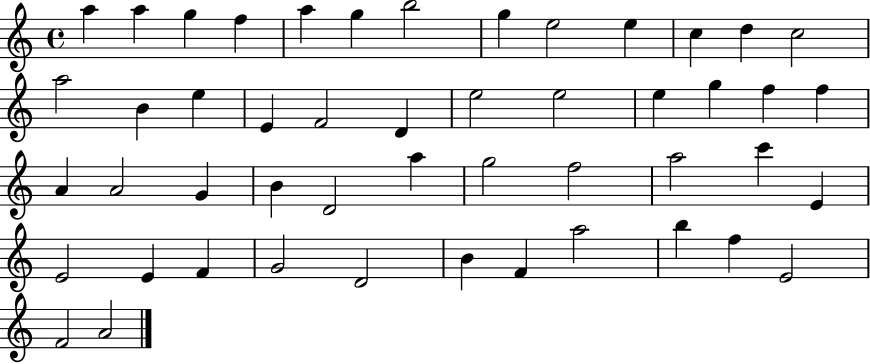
{
  \clef treble
  \time 4/4
  \defaultTimeSignature
  \key c \major
  a''4 a''4 g''4 f''4 | a''4 g''4 b''2 | g''4 e''2 e''4 | c''4 d''4 c''2 | \break a''2 b'4 e''4 | e'4 f'2 d'4 | e''2 e''2 | e''4 g''4 f''4 f''4 | \break a'4 a'2 g'4 | b'4 d'2 a''4 | g''2 f''2 | a''2 c'''4 e'4 | \break e'2 e'4 f'4 | g'2 d'2 | b'4 f'4 a''2 | b''4 f''4 e'2 | \break f'2 a'2 | \bar "|."
}